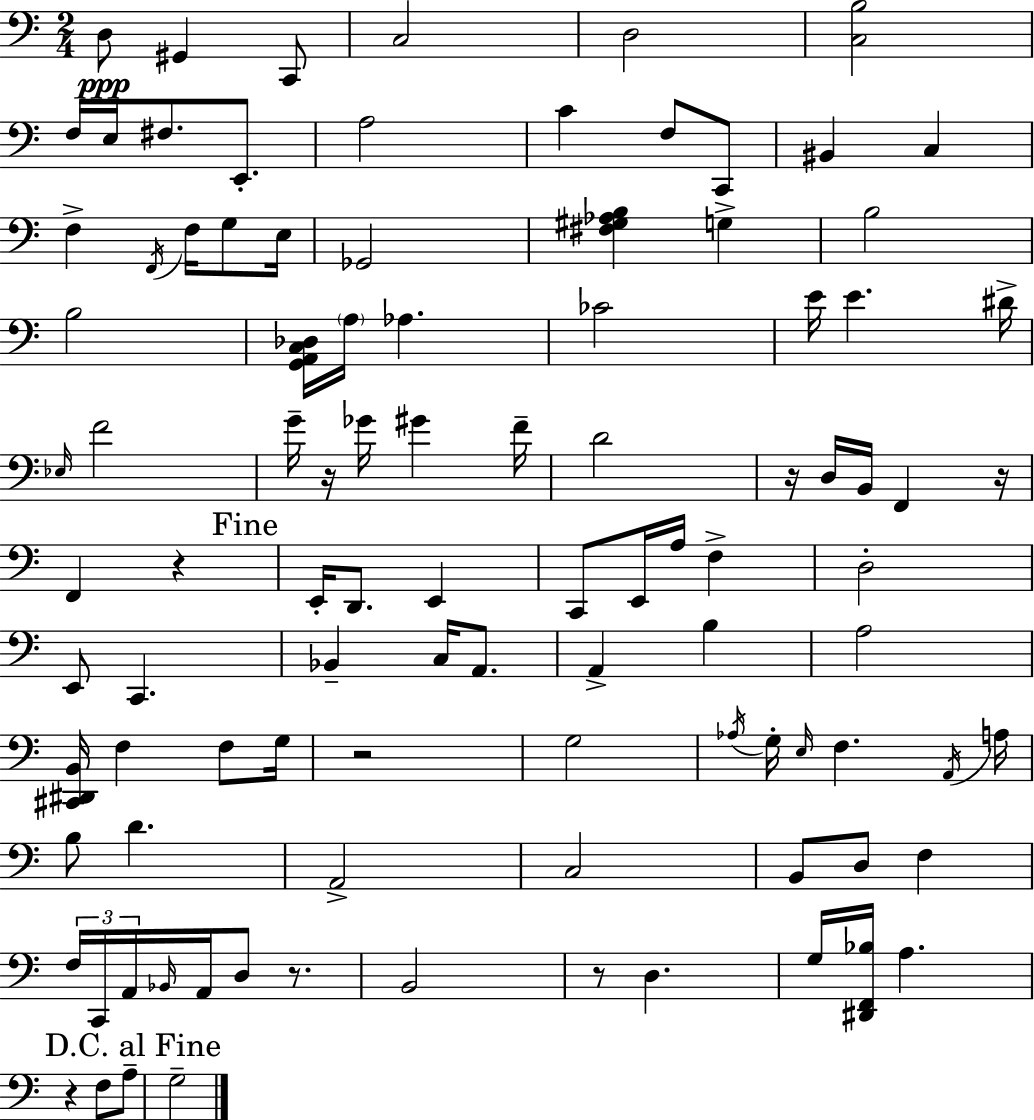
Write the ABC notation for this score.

X:1
T:
M:2/4
L:1/8
K:C clef=bass
!ppp!D, ^G,,2 C,, | C,4 | D,4 | [C,B,]4 |
F,/2 E,/2 ^F,3/2 .E,,3/2 | A,4 | C2 F, C,, | ^B,,2 C,2 |
!accent!F,2 {/F,,/2} F,/2 G, E,/2 | _G,,4 | [^F,^G,_A,B,]2 !accent!=G,2 | B,4 |
B,4 | [G,,A,,C,_D,]/2 A,/2 _A,3 | _C4 | E/2 E3 !accent!^D/2 |
{_E,/2} F4 | !tenuto!G/2 z/2 _G/2 ^G2 !tenuto!F/2 | D4 | z/2 D,/2 B,,/2 F,,2 z/2 |
F,,2 z2 "^Fine"| .E,,/2 D,,3/2 E,,2 | C,, E,,/2 A,/2 !accent!F,2 | .D,4 |
E,, C,,3 | !tenuto!_B,,2 C,/2 A,,3/2 | !accent!A,,2 B,2 | A,4 |
[^C,,^D,,B,,]/2 F,2 F, G,/2 | z4 | G,4 | {/_A,/2} .G,/2 {E,/2} F,3 {/=A,,/2} =A,/2 |
B, D3 | !accent!A,,4 | C,4 | B,, D, F,2 |
(3F,/2 C,,/2 A,,/2 {_B,,/2} A,,/2 D, z3/2 | B,,4 | z D,3 | G,/2 [^D,,F,,_B,]/2 A,3 |
z2 F, !tenuto!A, | !tenuto!G,4 "^D.C. al Fine"|]